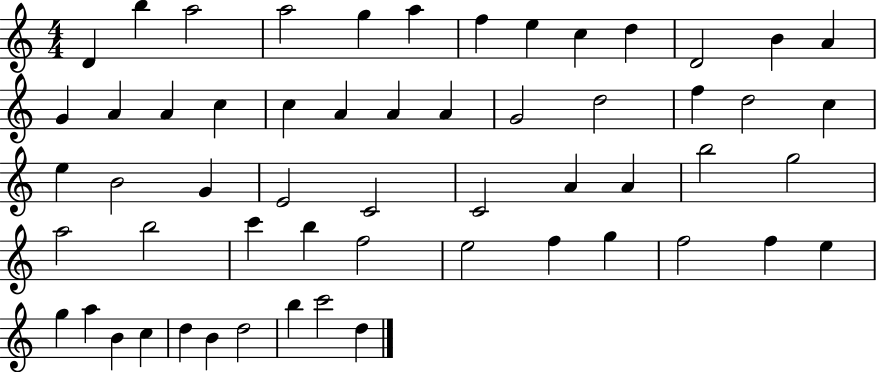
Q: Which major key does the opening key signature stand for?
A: C major